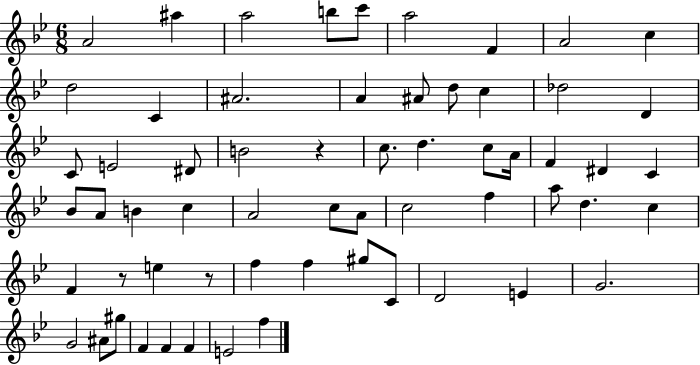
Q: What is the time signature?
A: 6/8